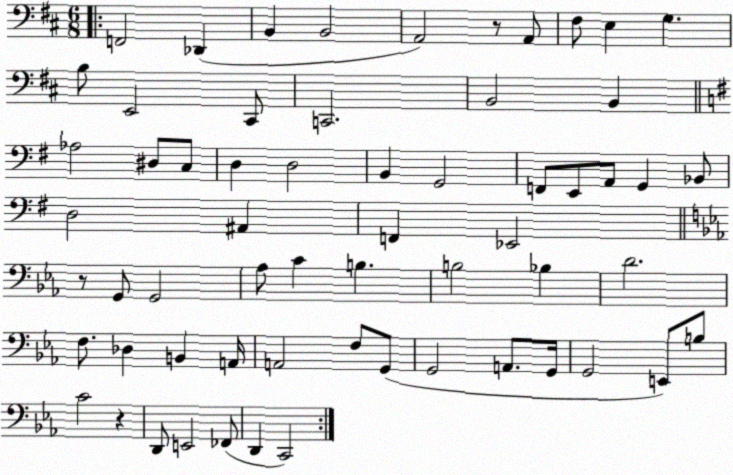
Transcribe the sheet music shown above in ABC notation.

X:1
T:
M:6/8
L:1/8
K:D clef=bass
|: =F,,4 (_D,,2 | B,,2 B,,4 | A,,4) z A,, | F, E,2 G,3 |
B, E,,4 C,, | =C,,6 | B,,4 B,,2 ||
K:G clef=bass
_A,4 ^D, C, | D,2 D,4 | B,,2 G,,4 | =F,, E,, A,, G,,2 _B,, |
D,4 ^A,,2 | =F,,2 _E,,4 ||
K:Cm clef=bass
z G,, G,,4 | A, C2 =B,3 | =B,4 _B,2 | D6 |
F,3/2 _D,2 =B,,2 =A,,/2 | =A,,4 F, (G,, | G,,4 =A,,3/2 G,,/2 | G,,4 =E,,) =B, |
C4 z2 | D,, =E,,4 (_F,, | D,,2 C,,4) :|